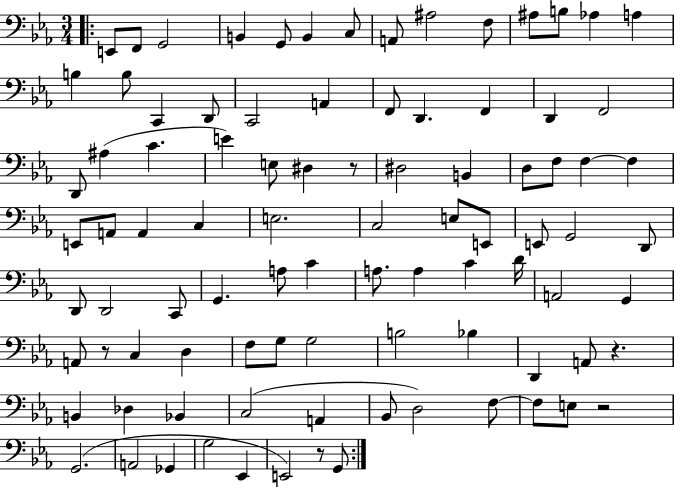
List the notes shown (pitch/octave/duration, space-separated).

E2/e F2/e G2/h B2/q G2/e B2/q C3/e A2/e A#3/h F3/e A#3/e B3/e Ab3/q A3/q B3/q B3/e C2/q D2/e C2/h A2/q F2/e D2/q. F2/q D2/q F2/h D2/e A#3/q C4/q. E4/q E3/e D#3/q R/e D#3/h B2/q D3/e F3/e F3/q F3/q E2/e A2/e A2/q C3/q E3/h. C3/h E3/e E2/e E2/e G2/h D2/e D2/e D2/h C2/e G2/q. A3/e C4/q A3/e. A3/q C4/q D4/s A2/h G2/q A2/e R/e C3/q D3/q F3/e G3/e G3/h B3/h Bb3/q D2/q A2/e R/q. B2/q Db3/q Bb2/q C3/h A2/q Bb2/e D3/h F3/e F3/e E3/e R/h G2/h. A2/h Gb2/q G3/h Eb2/q E2/h R/e G2/e